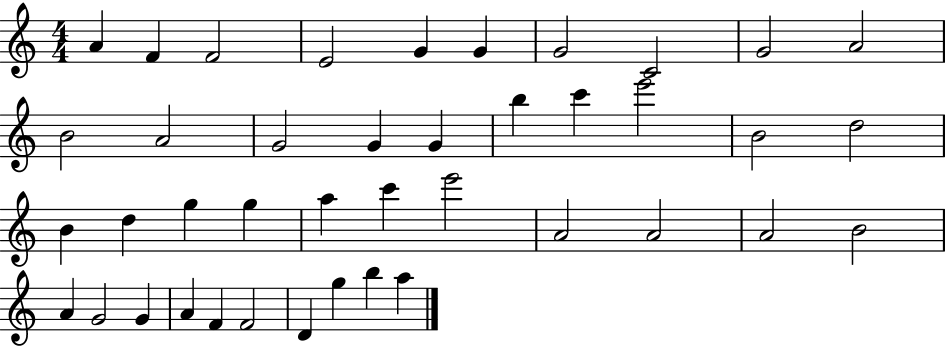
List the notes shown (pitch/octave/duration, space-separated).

A4/q F4/q F4/h E4/h G4/q G4/q G4/h C4/h G4/h A4/h B4/h A4/h G4/h G4/q G4/q B5/q C6/q E6/h B4/h D5/h B4/q D5/q G5/q G5/q A5/q C6/q E6/h A4/h A4/h A4/h B4/h A4/q G4/h G4/q A4/q F4/q F4/h D4/q G5/q B5/q A5/q